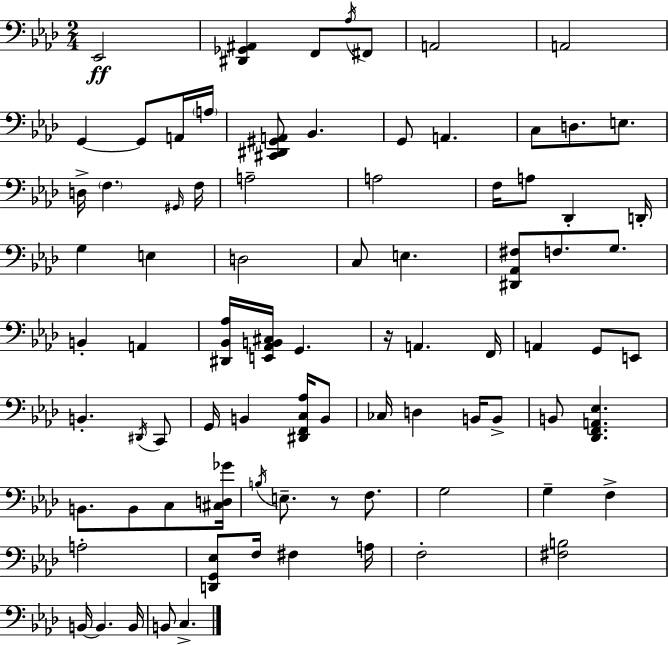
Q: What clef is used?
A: bass